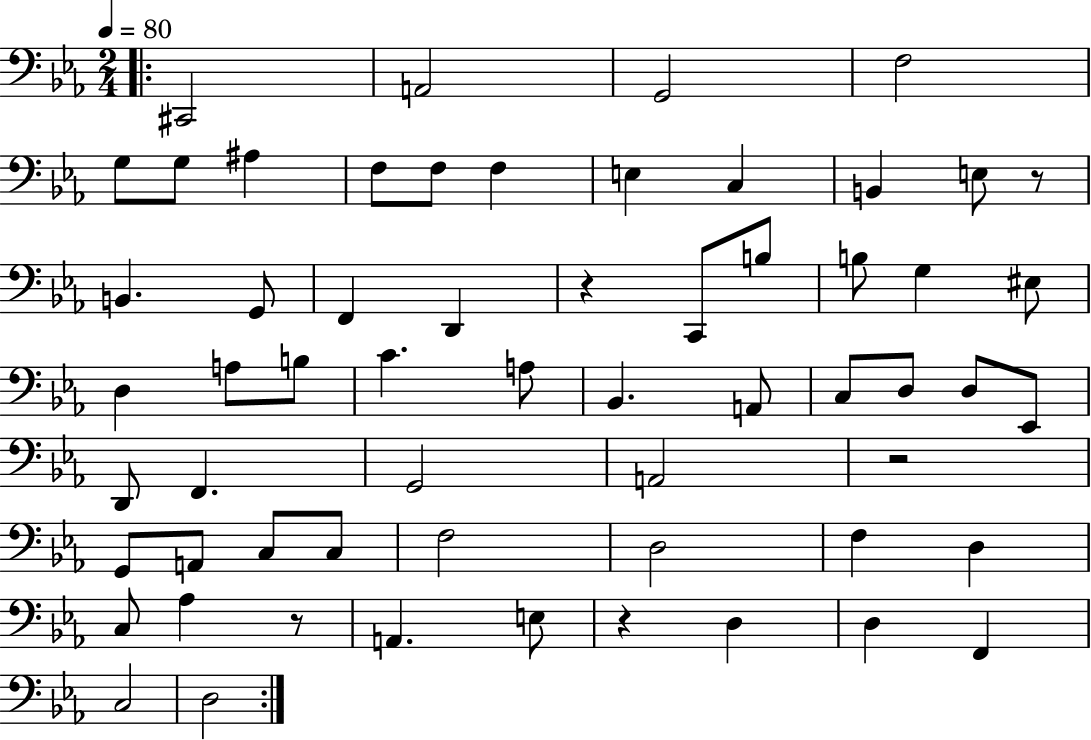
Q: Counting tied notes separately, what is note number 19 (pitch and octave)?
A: C2